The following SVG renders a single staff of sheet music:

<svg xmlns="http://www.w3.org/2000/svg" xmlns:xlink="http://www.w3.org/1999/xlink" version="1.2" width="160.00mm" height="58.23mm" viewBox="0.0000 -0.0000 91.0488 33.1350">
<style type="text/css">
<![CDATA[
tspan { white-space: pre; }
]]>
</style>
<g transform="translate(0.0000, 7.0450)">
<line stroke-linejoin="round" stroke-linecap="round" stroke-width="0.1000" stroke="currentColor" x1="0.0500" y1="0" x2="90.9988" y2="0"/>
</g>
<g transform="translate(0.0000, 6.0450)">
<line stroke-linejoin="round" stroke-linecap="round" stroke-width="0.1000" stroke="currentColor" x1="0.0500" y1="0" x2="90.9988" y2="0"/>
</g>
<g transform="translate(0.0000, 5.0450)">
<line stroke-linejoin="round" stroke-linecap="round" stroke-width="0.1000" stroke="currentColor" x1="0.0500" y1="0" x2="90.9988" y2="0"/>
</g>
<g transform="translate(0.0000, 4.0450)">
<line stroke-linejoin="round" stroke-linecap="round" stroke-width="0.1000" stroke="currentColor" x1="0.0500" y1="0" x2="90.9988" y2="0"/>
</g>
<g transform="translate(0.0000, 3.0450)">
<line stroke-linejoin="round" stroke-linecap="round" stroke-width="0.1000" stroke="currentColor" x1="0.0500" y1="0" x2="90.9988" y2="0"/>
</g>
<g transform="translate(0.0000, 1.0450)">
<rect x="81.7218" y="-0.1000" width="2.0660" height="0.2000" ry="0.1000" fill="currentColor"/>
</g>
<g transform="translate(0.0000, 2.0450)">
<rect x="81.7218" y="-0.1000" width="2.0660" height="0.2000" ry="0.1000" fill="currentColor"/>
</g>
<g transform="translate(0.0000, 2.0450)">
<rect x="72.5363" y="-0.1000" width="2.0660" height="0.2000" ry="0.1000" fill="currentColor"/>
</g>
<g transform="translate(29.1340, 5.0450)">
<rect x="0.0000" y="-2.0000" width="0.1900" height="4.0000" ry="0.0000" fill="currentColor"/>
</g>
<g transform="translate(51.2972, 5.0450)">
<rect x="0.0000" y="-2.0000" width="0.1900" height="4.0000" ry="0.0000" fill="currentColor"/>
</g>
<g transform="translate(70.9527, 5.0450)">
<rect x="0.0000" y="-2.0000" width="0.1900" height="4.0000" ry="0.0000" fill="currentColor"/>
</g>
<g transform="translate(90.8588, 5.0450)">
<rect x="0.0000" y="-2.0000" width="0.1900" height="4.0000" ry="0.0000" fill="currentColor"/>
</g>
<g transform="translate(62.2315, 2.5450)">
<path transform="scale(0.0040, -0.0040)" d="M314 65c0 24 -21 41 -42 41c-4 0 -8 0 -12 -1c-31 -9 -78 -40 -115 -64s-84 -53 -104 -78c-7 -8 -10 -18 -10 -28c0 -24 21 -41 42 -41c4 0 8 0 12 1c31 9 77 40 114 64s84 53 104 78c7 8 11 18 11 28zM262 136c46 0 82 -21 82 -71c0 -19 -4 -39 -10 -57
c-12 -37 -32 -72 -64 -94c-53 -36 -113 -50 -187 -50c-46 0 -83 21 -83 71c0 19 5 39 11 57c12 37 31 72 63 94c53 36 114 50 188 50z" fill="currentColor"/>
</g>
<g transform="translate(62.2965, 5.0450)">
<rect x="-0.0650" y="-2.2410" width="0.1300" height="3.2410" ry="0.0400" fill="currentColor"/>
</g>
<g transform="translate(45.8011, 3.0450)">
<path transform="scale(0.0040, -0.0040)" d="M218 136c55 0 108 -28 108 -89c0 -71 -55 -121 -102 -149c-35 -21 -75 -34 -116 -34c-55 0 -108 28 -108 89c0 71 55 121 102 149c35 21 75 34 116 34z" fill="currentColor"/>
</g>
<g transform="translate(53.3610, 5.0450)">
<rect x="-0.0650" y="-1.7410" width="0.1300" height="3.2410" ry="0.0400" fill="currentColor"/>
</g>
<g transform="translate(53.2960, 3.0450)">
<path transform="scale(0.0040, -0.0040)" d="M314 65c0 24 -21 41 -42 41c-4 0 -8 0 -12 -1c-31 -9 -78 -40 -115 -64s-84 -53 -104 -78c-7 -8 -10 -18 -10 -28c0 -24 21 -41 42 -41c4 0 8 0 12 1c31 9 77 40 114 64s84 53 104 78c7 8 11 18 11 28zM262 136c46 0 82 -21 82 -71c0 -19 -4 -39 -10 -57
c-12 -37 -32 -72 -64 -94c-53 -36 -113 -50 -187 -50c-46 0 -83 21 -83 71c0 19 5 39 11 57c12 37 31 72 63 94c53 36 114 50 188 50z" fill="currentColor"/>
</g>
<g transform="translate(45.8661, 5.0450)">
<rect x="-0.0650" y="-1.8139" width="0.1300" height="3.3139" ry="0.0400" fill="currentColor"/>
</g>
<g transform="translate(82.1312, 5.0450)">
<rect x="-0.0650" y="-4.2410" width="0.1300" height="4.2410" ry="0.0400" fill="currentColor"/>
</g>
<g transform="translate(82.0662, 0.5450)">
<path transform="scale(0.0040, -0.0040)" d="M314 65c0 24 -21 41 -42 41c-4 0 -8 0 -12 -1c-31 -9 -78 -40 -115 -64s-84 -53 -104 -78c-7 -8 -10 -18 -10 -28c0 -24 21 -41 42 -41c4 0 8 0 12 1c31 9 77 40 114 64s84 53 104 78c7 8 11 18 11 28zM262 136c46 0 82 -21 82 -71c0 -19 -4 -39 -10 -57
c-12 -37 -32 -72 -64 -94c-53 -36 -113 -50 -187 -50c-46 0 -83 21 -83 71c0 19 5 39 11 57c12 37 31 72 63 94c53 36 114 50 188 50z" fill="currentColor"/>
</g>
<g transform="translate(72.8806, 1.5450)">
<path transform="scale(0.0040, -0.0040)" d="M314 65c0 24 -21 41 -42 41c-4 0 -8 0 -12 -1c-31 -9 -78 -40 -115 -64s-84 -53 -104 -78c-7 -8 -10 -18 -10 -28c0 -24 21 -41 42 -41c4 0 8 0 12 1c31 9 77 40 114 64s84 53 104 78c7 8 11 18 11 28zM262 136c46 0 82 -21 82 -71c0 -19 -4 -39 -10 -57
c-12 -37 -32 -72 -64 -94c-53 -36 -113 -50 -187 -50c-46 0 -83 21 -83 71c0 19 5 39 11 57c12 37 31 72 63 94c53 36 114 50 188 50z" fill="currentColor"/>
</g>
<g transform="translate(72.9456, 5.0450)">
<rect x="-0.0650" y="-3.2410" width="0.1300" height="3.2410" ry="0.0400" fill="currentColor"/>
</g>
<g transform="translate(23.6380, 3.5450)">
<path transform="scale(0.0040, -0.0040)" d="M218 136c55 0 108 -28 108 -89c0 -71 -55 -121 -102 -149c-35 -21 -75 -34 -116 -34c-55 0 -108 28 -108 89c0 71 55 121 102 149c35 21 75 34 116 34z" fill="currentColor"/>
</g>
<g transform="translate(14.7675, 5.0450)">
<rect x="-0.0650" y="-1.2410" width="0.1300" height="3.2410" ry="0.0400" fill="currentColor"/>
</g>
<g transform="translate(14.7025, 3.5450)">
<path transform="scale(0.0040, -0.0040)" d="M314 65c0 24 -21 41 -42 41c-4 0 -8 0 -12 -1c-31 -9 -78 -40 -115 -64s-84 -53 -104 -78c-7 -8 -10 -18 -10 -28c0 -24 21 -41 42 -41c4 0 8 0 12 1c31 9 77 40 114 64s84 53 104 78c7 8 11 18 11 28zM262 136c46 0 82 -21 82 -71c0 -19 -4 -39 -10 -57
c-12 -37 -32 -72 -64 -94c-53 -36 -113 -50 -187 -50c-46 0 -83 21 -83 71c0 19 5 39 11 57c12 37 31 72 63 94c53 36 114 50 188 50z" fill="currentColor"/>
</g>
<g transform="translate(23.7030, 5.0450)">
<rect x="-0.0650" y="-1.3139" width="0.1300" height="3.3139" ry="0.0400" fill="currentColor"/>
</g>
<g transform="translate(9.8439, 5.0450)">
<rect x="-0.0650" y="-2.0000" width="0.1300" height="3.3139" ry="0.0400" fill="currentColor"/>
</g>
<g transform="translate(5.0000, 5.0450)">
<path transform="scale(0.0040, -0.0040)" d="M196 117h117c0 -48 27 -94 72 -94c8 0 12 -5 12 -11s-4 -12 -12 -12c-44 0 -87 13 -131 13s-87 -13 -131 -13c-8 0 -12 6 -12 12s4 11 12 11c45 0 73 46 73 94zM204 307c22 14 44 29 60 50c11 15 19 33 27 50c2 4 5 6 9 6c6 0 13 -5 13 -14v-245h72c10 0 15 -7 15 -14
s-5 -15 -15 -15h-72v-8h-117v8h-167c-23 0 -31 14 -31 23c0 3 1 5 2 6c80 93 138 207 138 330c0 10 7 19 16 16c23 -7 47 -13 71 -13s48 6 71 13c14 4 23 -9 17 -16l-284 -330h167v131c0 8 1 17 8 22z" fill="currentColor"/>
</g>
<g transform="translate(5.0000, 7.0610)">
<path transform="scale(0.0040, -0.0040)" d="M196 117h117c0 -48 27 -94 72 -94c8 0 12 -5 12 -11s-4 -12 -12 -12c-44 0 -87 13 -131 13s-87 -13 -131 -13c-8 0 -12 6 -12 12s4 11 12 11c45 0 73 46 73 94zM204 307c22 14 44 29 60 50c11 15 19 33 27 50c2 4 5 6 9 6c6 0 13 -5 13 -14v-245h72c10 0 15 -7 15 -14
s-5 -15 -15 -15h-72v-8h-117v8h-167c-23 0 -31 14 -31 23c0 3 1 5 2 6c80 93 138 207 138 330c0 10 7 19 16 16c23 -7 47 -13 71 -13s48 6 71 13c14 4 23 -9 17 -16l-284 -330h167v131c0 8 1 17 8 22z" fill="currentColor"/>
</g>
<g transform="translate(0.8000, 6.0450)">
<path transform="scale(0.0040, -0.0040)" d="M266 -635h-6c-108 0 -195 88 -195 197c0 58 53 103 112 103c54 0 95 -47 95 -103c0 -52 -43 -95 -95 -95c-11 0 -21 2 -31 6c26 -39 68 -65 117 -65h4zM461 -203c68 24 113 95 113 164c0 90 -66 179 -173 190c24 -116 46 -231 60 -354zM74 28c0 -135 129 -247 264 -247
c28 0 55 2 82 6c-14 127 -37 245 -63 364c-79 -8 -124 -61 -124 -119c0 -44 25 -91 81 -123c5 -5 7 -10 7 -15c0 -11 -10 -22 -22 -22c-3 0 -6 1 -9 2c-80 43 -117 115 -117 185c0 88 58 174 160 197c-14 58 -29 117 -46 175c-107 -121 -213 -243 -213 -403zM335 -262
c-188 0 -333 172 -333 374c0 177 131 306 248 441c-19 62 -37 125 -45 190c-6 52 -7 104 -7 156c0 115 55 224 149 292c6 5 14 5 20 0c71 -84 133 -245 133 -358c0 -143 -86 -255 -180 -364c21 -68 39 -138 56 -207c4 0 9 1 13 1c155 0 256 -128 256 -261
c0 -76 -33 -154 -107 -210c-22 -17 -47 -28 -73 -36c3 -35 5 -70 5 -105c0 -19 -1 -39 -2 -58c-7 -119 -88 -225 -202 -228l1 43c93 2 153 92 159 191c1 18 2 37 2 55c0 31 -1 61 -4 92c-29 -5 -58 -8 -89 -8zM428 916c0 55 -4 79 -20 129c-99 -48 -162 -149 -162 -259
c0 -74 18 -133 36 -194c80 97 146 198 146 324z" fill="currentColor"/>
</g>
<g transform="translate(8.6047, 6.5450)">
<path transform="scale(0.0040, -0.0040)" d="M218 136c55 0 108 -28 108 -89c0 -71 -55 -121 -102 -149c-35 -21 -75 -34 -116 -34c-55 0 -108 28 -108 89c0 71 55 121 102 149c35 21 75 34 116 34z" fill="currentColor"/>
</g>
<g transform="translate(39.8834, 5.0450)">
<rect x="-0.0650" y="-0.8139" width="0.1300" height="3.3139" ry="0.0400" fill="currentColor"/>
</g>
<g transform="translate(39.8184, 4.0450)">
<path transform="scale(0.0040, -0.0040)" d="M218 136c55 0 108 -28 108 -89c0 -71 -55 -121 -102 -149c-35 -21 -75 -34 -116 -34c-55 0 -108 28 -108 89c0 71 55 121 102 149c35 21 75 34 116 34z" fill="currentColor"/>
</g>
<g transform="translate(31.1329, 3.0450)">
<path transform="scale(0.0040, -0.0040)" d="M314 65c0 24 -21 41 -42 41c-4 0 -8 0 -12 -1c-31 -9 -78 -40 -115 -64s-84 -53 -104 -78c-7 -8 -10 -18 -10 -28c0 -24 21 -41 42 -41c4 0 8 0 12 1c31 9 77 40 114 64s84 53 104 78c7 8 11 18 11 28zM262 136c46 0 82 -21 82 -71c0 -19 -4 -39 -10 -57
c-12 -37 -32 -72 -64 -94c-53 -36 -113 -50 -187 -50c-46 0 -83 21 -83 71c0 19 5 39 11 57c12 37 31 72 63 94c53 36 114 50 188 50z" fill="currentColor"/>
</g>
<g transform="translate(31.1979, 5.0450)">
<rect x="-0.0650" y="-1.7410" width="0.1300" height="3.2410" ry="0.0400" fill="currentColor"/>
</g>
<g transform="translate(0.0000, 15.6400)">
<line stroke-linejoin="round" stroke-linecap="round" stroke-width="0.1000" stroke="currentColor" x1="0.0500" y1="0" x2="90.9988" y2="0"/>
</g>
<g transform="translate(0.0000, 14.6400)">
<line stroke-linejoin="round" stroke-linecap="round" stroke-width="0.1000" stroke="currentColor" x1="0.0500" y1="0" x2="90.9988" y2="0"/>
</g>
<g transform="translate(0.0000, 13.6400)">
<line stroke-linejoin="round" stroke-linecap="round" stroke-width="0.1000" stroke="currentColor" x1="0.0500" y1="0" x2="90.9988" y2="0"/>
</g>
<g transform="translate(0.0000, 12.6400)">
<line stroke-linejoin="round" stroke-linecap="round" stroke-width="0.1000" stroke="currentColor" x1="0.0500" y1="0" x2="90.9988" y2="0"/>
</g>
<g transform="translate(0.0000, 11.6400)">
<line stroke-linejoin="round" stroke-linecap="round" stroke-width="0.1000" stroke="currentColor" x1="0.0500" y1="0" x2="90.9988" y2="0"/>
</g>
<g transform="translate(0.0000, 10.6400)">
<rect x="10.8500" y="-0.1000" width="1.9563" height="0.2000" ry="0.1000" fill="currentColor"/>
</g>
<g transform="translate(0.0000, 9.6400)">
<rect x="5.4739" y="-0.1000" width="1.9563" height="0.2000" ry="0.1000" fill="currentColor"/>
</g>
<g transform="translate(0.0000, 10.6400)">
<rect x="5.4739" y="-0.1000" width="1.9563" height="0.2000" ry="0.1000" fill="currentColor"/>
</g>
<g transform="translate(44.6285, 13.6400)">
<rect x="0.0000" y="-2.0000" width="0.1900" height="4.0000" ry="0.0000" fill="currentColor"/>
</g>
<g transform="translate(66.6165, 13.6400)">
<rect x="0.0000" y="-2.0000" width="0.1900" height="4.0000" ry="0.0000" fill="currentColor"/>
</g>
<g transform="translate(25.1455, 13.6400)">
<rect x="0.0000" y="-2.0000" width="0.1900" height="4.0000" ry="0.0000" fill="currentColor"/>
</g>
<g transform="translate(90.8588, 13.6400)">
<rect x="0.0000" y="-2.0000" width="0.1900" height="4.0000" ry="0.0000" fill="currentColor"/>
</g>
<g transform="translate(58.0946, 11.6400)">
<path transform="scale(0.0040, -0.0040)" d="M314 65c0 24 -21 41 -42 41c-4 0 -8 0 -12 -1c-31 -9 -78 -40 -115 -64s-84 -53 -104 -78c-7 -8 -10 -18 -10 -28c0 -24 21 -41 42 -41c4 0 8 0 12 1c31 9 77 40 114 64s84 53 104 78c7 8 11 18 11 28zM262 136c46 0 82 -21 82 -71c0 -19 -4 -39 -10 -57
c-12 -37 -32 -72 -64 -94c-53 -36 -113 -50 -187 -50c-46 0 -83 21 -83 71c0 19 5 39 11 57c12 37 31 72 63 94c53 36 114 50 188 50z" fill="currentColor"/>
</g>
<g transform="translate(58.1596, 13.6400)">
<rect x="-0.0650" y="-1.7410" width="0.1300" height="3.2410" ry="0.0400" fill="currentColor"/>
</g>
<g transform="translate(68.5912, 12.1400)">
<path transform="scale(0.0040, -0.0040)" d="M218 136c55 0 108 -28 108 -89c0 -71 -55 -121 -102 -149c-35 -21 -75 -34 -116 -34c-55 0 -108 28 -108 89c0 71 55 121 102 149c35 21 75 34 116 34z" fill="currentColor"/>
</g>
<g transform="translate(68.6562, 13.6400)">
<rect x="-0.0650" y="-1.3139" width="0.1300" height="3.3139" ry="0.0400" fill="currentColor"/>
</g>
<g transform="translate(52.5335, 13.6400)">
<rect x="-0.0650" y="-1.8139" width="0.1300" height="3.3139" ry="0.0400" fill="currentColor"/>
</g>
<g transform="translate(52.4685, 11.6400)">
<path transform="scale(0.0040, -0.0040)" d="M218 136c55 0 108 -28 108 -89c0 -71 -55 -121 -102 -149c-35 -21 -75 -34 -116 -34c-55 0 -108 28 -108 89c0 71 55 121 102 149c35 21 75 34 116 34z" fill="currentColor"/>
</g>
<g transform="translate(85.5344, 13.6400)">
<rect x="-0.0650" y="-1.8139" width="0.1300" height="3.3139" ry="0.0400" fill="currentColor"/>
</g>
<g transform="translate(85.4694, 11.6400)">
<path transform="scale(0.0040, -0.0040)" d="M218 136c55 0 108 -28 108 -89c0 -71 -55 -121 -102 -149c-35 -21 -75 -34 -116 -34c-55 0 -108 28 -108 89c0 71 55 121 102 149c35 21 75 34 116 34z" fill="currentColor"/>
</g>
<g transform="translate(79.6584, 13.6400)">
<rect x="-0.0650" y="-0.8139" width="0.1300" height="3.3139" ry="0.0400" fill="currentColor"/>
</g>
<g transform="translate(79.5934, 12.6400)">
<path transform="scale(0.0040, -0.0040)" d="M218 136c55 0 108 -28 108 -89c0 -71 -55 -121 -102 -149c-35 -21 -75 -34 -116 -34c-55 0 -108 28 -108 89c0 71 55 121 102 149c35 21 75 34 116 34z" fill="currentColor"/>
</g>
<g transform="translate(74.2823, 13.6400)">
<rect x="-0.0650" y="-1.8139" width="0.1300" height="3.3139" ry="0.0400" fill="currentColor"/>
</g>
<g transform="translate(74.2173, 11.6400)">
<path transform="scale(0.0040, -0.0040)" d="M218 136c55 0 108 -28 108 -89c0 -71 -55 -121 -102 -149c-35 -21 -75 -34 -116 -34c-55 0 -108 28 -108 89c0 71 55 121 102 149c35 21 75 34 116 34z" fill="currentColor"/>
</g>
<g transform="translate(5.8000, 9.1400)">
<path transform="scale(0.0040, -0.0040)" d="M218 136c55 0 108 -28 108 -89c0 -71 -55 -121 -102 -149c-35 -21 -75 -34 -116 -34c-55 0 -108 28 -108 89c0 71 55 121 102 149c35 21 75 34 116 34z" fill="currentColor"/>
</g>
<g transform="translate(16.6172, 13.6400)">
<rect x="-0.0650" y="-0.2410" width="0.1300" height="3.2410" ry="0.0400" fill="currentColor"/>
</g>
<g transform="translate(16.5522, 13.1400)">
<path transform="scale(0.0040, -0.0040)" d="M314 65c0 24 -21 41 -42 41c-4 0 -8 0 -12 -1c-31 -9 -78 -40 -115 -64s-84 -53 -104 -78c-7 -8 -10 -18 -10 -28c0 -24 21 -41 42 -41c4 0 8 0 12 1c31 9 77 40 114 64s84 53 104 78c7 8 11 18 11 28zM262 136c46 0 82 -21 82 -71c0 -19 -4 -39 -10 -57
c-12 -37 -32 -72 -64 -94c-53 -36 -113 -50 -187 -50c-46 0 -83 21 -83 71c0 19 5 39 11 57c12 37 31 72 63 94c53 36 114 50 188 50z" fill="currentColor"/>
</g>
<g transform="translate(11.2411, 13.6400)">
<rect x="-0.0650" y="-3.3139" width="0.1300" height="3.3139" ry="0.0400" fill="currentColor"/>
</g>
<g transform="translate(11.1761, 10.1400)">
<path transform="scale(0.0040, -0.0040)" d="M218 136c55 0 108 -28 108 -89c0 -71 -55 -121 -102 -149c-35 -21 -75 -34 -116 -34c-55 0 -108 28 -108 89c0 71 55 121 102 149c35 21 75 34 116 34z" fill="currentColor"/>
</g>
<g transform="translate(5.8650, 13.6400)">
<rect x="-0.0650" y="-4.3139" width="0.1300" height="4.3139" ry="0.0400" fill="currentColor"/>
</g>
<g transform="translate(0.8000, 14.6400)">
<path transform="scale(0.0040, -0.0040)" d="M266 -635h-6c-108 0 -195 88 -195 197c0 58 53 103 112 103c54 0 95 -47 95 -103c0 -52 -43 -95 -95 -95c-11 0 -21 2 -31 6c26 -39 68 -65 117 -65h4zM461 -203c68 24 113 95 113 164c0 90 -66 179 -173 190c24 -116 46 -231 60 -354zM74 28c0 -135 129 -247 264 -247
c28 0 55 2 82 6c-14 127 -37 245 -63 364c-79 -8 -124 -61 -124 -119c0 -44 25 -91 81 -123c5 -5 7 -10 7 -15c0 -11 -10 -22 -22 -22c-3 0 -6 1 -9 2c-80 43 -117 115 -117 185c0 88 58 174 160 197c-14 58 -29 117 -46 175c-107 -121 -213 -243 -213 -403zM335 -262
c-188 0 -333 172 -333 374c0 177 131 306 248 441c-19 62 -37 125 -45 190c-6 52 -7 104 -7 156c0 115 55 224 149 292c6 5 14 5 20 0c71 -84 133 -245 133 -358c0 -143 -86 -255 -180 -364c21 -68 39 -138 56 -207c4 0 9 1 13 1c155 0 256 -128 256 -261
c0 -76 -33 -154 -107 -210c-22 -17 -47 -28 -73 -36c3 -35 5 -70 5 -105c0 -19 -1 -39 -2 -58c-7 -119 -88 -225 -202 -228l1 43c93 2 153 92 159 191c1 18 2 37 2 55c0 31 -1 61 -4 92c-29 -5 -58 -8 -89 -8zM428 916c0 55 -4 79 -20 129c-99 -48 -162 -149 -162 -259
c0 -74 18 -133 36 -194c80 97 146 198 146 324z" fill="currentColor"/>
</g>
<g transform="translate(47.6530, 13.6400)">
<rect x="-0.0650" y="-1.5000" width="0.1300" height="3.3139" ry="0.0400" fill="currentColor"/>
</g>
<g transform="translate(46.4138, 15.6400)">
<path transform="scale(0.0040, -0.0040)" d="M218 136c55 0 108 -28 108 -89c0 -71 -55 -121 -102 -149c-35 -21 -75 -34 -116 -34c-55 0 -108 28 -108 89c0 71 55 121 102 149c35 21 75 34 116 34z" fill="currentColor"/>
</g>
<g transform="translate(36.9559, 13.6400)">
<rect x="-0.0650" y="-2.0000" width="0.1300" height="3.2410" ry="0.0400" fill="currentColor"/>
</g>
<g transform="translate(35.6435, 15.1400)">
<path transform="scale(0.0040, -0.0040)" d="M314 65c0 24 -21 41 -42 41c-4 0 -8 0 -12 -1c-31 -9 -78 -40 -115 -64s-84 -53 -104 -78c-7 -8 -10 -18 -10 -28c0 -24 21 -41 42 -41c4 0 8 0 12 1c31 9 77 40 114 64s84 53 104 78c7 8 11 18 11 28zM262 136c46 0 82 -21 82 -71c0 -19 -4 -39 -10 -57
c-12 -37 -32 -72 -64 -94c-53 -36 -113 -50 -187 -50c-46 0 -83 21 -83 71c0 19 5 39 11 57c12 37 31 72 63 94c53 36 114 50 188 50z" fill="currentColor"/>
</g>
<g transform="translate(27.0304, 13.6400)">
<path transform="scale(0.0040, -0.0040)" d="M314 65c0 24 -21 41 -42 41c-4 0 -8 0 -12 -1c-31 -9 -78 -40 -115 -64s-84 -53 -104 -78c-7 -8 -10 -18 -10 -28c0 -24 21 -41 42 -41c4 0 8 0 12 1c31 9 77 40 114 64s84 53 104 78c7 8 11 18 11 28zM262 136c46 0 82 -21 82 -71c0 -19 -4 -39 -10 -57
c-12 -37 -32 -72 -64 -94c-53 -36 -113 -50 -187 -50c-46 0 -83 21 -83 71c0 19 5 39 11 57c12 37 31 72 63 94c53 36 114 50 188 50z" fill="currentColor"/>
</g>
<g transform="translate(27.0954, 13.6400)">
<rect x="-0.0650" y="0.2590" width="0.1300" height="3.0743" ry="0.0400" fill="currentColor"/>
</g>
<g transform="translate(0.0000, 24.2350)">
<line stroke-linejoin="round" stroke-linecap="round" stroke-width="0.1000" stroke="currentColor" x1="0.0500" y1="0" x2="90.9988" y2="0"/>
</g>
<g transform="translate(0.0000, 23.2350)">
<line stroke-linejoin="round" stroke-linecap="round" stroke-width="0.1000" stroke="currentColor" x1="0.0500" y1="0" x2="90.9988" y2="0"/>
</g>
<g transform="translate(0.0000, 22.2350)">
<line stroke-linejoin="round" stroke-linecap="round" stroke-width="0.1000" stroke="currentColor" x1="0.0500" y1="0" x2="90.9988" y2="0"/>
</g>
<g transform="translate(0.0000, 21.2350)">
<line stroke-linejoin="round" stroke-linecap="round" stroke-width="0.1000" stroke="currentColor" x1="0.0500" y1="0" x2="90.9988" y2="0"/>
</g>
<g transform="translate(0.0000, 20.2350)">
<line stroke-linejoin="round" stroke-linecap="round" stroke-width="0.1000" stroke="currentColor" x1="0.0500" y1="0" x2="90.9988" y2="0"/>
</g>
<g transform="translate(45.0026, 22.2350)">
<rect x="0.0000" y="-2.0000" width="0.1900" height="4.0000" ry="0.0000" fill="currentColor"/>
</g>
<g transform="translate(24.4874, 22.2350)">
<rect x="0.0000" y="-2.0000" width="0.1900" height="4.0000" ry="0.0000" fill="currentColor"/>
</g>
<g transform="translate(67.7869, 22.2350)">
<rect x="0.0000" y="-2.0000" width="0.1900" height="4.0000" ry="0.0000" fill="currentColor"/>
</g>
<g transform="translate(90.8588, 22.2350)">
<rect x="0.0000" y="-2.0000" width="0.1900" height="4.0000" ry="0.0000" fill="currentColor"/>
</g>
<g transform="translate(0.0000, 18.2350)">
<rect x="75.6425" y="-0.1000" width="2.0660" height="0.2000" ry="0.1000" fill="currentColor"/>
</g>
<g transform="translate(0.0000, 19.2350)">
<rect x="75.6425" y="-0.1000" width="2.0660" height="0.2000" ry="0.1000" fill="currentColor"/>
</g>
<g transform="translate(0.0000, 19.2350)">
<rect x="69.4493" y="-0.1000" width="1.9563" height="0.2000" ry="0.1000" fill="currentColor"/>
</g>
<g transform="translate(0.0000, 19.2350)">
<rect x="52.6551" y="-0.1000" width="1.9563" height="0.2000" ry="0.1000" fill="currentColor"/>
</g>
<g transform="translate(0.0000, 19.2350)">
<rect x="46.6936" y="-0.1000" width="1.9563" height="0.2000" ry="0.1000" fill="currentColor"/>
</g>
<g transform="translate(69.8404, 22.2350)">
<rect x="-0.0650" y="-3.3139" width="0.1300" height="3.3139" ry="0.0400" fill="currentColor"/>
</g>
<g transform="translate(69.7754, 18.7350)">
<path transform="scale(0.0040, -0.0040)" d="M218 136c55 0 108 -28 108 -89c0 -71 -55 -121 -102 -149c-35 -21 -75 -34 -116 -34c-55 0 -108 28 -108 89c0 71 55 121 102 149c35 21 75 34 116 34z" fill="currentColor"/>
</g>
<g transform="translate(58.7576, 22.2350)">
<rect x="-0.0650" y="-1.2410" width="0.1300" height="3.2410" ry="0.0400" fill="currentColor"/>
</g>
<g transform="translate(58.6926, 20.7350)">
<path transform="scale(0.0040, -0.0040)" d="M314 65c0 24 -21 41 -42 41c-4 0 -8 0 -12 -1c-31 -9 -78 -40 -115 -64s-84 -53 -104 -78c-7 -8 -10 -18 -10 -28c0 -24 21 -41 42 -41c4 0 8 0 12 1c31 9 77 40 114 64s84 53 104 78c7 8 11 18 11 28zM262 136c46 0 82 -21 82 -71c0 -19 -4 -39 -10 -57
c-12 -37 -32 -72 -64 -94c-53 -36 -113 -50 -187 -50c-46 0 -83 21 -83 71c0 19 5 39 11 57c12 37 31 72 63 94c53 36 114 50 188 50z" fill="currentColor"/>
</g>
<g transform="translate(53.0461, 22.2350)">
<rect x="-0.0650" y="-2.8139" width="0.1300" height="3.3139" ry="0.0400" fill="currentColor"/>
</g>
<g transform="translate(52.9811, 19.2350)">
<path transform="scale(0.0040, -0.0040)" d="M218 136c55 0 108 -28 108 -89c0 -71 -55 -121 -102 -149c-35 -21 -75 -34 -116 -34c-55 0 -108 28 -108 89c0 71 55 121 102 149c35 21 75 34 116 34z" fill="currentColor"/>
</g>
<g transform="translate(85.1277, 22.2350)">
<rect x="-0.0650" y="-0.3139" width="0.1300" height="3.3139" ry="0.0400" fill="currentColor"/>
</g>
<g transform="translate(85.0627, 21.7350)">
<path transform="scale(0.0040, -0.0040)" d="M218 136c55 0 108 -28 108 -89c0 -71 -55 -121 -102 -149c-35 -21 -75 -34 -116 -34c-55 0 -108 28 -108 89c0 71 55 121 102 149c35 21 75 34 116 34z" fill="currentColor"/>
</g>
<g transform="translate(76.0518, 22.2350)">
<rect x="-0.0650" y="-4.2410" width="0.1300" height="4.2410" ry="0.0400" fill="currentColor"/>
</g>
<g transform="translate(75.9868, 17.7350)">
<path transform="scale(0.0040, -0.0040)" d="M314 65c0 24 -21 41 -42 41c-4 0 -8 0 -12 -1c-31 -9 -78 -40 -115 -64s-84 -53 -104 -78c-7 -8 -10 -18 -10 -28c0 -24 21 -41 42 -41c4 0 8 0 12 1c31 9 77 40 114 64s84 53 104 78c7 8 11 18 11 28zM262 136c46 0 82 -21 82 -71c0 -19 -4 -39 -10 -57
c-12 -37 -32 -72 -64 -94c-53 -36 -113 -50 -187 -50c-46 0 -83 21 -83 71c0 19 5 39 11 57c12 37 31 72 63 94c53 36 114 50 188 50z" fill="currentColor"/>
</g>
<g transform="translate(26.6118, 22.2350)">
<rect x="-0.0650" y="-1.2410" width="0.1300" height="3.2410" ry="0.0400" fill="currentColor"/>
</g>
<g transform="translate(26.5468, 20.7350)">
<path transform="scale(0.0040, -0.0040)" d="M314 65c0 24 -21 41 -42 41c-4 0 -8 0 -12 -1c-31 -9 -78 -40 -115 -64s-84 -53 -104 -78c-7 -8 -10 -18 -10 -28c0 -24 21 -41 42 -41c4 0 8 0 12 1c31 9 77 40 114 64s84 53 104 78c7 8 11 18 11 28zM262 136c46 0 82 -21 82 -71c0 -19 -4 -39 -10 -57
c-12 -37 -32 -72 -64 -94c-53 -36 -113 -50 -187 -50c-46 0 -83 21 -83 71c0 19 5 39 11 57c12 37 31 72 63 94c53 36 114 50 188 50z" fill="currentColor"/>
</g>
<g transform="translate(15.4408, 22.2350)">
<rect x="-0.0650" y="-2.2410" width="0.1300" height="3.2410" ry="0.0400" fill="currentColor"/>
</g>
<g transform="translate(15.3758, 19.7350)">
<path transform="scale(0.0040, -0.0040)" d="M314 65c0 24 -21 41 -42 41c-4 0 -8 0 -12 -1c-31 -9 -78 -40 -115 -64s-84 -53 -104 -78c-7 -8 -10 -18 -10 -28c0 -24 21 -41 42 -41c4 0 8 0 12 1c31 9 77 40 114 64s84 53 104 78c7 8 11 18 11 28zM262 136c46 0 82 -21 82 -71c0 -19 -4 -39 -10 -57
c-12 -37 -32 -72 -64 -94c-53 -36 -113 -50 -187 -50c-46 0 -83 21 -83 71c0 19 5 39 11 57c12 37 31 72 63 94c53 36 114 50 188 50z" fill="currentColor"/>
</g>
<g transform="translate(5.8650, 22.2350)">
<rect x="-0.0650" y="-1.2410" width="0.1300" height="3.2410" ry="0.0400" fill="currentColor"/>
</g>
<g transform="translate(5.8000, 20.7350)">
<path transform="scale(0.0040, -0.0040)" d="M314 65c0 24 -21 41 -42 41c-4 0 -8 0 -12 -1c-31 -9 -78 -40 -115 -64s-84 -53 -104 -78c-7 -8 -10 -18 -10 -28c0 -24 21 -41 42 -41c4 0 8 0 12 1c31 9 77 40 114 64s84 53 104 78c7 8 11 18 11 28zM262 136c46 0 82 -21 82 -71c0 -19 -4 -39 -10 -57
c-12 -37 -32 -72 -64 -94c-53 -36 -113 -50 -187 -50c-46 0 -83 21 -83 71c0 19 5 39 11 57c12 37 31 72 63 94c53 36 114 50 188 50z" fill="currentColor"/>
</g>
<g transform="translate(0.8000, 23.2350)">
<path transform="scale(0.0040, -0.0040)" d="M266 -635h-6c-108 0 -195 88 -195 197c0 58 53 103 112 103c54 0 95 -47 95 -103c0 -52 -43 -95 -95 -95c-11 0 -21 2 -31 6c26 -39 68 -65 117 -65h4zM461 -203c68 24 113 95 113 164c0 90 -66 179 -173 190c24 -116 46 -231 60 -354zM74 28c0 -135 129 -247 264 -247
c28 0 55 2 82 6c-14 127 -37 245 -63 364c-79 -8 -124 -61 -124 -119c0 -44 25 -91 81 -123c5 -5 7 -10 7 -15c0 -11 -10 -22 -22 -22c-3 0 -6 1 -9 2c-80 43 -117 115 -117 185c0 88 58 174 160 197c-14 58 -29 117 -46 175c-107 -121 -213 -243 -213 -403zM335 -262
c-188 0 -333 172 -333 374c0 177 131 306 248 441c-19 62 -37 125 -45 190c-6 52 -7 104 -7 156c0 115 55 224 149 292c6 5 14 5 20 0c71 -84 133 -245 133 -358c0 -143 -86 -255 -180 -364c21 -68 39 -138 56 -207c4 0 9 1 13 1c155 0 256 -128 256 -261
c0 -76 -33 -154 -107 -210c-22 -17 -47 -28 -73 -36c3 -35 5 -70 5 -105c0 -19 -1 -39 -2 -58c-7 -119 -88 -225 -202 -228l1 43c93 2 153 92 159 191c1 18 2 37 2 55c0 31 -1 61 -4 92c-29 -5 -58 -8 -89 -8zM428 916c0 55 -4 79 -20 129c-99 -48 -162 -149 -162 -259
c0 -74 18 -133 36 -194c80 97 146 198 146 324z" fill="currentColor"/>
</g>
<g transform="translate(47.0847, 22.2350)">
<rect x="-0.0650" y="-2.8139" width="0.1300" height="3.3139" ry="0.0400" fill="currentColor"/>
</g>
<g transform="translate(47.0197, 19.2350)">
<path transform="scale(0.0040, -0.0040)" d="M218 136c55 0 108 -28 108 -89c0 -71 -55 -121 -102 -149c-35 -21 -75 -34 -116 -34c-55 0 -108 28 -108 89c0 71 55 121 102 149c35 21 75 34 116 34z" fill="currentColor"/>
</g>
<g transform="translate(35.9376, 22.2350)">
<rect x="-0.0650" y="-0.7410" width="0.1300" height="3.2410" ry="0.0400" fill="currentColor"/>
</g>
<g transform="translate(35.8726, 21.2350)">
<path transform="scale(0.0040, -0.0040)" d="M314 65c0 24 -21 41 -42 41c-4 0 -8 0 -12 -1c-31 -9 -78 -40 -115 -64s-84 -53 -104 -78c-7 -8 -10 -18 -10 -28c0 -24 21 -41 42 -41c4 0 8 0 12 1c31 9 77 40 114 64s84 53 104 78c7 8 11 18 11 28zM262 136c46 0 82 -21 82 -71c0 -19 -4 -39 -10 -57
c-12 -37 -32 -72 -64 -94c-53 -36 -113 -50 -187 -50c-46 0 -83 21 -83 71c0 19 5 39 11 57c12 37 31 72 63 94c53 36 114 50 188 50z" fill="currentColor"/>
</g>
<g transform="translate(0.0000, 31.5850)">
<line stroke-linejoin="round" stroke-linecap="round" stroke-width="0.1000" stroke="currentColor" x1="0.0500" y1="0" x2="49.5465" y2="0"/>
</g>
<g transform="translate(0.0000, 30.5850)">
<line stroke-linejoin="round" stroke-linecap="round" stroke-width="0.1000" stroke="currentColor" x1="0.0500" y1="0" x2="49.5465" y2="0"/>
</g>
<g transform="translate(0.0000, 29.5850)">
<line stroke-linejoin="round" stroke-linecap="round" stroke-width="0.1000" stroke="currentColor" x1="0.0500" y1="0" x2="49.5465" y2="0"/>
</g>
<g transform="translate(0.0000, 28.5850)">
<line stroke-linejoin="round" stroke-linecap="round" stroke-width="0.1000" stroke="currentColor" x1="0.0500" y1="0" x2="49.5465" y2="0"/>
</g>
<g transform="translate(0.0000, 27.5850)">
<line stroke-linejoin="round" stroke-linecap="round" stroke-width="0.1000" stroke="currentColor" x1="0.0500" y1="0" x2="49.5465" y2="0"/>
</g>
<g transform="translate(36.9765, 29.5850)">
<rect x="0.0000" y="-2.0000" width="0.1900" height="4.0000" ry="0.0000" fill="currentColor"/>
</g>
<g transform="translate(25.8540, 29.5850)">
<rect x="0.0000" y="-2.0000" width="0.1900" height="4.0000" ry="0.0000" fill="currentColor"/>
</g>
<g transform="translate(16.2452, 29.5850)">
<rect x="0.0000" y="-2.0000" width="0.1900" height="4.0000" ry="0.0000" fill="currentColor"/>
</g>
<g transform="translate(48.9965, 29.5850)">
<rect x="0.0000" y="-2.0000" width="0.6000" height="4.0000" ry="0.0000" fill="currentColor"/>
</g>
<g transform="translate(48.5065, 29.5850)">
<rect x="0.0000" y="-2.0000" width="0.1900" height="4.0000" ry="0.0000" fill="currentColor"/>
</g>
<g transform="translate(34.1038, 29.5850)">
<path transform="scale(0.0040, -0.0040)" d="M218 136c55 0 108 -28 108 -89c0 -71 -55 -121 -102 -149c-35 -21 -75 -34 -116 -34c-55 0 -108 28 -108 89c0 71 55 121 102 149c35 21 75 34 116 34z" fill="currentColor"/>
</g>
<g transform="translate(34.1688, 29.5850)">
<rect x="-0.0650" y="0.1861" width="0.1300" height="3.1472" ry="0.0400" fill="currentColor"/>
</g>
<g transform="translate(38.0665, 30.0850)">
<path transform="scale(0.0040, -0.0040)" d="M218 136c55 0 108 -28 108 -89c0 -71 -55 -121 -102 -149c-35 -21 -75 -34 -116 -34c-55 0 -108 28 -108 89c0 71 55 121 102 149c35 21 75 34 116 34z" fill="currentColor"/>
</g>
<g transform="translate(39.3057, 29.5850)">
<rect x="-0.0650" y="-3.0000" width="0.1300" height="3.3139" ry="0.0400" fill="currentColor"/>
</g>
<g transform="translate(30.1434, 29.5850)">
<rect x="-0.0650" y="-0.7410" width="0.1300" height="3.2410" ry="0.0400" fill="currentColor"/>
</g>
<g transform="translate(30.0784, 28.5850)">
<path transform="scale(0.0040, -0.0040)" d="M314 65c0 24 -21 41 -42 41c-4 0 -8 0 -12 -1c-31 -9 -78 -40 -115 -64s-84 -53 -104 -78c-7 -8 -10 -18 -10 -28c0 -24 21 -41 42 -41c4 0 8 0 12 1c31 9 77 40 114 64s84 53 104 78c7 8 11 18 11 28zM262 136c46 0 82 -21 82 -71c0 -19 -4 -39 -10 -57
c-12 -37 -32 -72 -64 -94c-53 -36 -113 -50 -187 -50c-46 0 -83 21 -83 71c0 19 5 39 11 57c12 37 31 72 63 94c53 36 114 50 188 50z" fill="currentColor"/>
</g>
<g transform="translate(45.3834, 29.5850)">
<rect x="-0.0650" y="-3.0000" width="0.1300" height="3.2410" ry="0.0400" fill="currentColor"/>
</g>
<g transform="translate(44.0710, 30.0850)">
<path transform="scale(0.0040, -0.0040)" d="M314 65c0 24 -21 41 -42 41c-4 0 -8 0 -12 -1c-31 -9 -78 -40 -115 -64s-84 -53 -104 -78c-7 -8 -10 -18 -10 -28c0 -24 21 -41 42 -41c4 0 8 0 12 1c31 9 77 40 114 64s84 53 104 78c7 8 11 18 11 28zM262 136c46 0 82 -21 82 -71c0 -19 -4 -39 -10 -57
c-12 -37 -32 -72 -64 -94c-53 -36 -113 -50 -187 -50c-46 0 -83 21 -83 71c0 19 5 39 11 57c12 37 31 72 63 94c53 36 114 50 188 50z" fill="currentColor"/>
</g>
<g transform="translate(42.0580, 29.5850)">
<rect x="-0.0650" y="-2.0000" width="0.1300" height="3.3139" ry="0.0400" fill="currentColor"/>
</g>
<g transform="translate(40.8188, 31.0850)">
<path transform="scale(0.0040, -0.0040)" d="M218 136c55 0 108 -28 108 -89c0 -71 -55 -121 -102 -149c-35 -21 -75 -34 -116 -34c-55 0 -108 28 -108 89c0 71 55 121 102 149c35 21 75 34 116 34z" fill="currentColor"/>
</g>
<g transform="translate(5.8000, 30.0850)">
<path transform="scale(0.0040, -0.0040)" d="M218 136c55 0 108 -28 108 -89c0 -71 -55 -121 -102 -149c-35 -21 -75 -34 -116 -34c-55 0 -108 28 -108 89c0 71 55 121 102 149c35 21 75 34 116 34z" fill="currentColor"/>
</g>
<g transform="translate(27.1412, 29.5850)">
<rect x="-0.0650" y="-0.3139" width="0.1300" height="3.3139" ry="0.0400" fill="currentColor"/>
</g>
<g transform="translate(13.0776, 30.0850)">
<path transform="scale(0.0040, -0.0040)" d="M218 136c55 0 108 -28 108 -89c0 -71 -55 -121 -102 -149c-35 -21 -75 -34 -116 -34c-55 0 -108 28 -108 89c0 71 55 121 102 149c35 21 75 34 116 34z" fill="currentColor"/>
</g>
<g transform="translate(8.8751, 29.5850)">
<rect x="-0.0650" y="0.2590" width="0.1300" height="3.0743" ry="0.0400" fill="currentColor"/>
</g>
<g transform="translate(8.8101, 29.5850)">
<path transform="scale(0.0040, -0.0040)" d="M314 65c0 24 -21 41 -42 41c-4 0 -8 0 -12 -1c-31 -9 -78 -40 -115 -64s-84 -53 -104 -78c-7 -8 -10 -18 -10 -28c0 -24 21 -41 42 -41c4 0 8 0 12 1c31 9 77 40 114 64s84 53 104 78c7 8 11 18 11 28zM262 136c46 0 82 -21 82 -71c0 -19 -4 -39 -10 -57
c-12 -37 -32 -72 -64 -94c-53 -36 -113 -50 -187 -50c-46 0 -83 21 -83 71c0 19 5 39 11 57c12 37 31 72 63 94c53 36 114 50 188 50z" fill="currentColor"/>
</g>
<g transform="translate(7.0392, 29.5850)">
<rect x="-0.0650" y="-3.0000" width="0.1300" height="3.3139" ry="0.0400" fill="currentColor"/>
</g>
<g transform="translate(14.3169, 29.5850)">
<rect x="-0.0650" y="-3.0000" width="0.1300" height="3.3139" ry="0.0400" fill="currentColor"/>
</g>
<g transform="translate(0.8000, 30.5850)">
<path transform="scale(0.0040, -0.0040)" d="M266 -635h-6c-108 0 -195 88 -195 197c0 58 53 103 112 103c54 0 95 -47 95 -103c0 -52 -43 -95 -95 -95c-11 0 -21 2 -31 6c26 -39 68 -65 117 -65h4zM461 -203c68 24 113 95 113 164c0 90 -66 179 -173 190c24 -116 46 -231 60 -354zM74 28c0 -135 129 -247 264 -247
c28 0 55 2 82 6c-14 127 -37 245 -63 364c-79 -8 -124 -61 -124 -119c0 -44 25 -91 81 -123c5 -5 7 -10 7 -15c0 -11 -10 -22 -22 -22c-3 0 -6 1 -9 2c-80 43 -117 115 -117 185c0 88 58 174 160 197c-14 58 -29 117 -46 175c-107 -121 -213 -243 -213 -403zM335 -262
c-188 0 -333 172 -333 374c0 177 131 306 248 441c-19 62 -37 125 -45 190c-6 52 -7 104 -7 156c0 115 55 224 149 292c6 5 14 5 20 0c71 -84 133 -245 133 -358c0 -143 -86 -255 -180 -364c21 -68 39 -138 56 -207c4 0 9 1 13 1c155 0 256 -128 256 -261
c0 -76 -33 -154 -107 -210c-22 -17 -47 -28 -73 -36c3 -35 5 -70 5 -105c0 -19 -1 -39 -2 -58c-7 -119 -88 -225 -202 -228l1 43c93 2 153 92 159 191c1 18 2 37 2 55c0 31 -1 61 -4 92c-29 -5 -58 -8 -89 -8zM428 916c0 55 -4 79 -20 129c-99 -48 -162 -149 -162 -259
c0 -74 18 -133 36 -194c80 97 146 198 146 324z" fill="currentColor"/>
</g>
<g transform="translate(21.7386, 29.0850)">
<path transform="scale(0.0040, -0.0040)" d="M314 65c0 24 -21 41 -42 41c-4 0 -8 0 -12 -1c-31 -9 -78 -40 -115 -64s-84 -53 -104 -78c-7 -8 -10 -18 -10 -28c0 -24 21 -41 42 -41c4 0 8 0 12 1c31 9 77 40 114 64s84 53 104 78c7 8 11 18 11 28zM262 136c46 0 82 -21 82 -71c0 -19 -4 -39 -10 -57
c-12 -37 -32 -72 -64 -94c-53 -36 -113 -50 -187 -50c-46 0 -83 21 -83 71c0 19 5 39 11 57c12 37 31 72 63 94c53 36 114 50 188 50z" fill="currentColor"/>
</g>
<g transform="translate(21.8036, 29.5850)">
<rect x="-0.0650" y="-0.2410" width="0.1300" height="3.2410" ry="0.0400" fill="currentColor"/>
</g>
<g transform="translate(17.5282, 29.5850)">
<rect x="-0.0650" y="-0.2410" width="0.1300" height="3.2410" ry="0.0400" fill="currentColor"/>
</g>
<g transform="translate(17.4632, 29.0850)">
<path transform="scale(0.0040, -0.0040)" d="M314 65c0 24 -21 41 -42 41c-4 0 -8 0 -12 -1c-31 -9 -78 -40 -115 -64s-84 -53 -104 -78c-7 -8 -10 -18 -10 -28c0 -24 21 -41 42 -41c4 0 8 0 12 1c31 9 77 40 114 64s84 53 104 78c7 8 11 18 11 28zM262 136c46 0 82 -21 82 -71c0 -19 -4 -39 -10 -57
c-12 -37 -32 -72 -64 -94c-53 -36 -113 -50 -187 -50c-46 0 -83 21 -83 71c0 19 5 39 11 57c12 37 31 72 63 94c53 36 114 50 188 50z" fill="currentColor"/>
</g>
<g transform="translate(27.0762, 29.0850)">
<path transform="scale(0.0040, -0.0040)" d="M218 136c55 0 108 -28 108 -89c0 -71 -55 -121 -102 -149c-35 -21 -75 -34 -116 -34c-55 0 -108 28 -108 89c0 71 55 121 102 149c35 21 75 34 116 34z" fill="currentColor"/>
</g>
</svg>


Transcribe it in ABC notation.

X:1
T:
M:4/4
L:1/8
K:C
F2 e4 e2 | f4 d2 f2 | f4 g4 | b4 d'4 |
d'2 b2 c4 | B4 F4 | E2 f2 f4 | e2 f2 d2 f2 |
e4 g4 | e4 d4 | a2 a2 e4 | b2 d'4 c2 |
A2 B4 A2 | c4 c4 | c2 d4 B2 | A2 F2 A4 |]